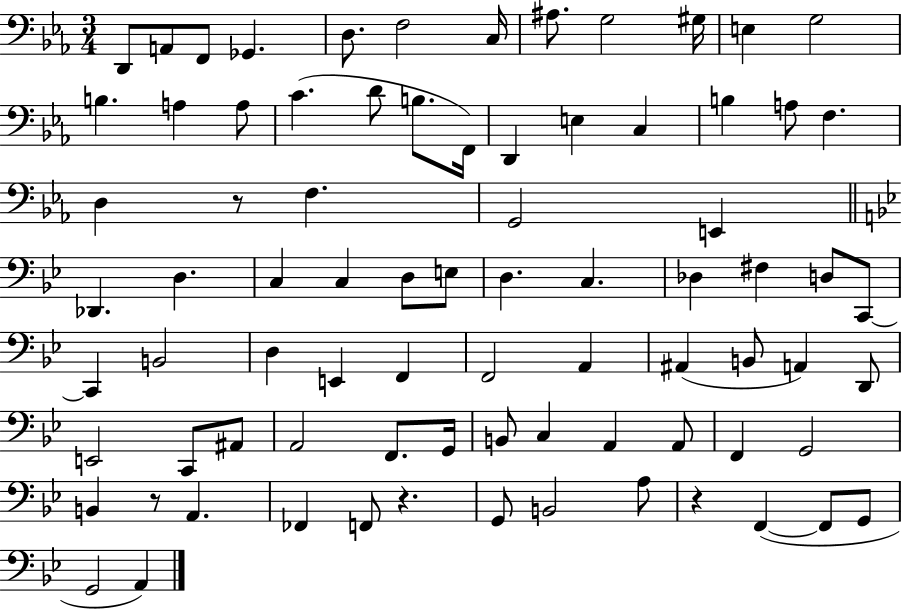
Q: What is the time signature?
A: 3/4